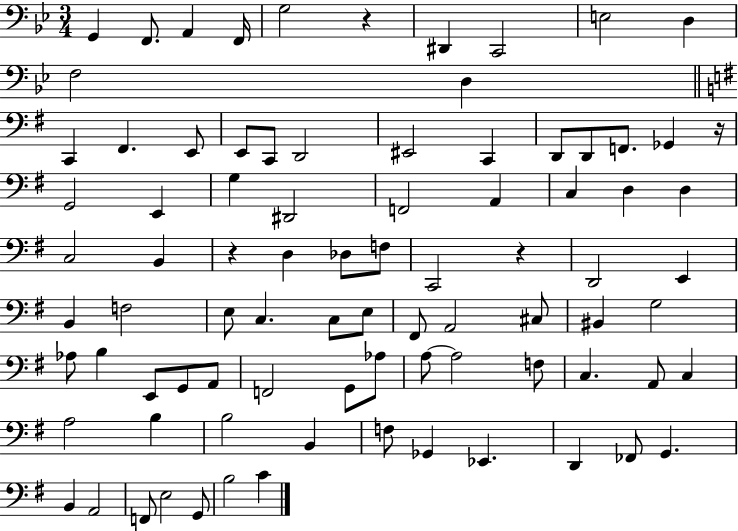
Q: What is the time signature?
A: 3/4